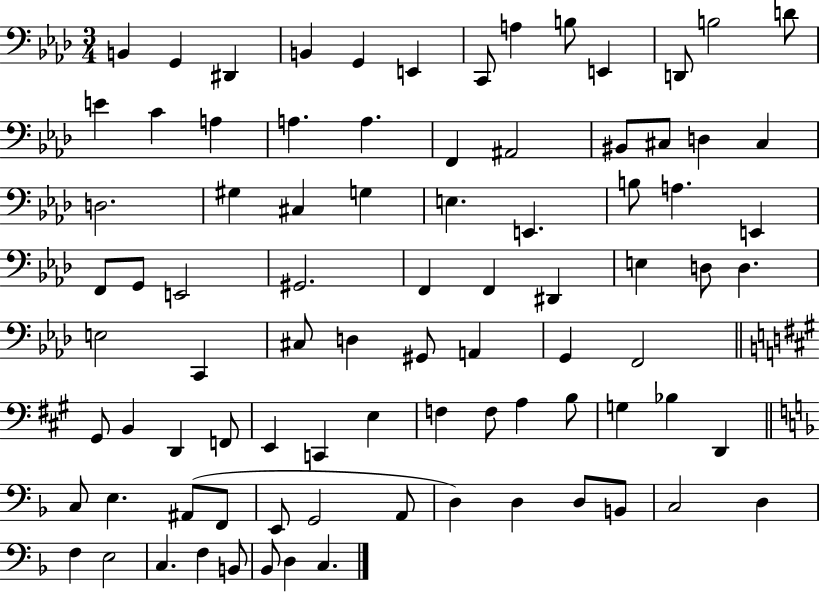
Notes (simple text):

B2/q G2/q D#2/q B2/q G2/q E2/q C2/e A3/q B3/e E2/q D2/e B3/h D4/e E4/q C4/q A3/q A3/q. A3/q. F2/q A#2/h B#2/e C#3/e D3/q C#3/q D3/h. G#3/q C#3/q G3/q E3/q. E2/q. B3/e A3/q. E2/q F2/e G2/e E2/h G#2/h. F2/q F2/q D#2/q E3/q D3/e D3/q. E3/h C2/q C#3/e D3/q G#2/e A2/q G2/q F2/h G#2/e B2/q D2/q F2/e E2/q C2/q E3/q F3/q F3/e A3/q B3/e G3/q Bb3/q D2/q C3/e E3/q. A#2/e F2/e E2/e G2/h A2/e D3/q D3/q D3/e B2/e C3/h D3/q F3/q E3/h C3/q. F3/q B2/e Bb2/e D3/q C3/q.